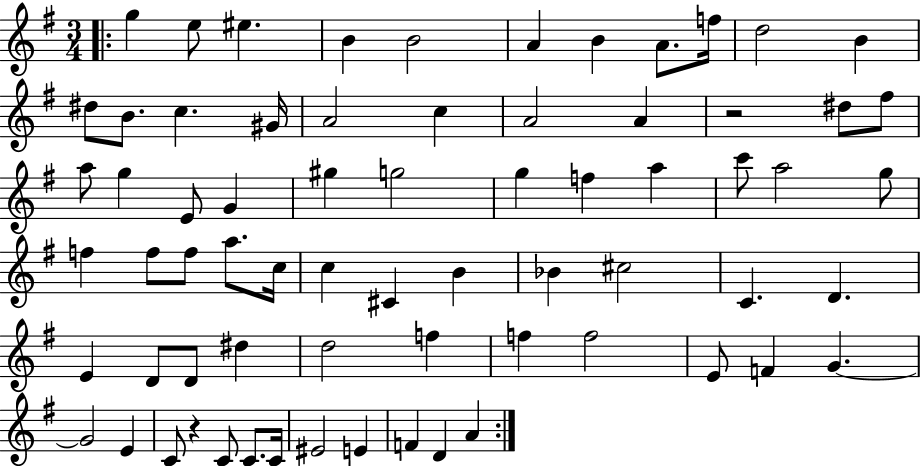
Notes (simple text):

G5/q E5/e E#5/q. B4/q B4/h A4/q B4/q A4/e. F5/s D5/h B4/q D#5/e B4/e. C5/q. G#4/s A4/h C5/q A4/h A4/q R/h D#5/e F#5/e A5/e G5/q E4/e G4/q G#5/q G5/h G5/q F5/q A5/q C6/e A5/h G5/e F5/q F5/e F5/e A5/e. C5/s C5/q C#4/q B4/q Bb4/q C#5/h C4/q. D4/q. E4/q D4/e D4/e D#5/q D5/h F5/q F5/q F5/h E4/e F4/q G4/q. G4/h E4/q C4/e R/q C4/e C4/e. C4/s E#4/h E4/q F4/q D4/q A4/q